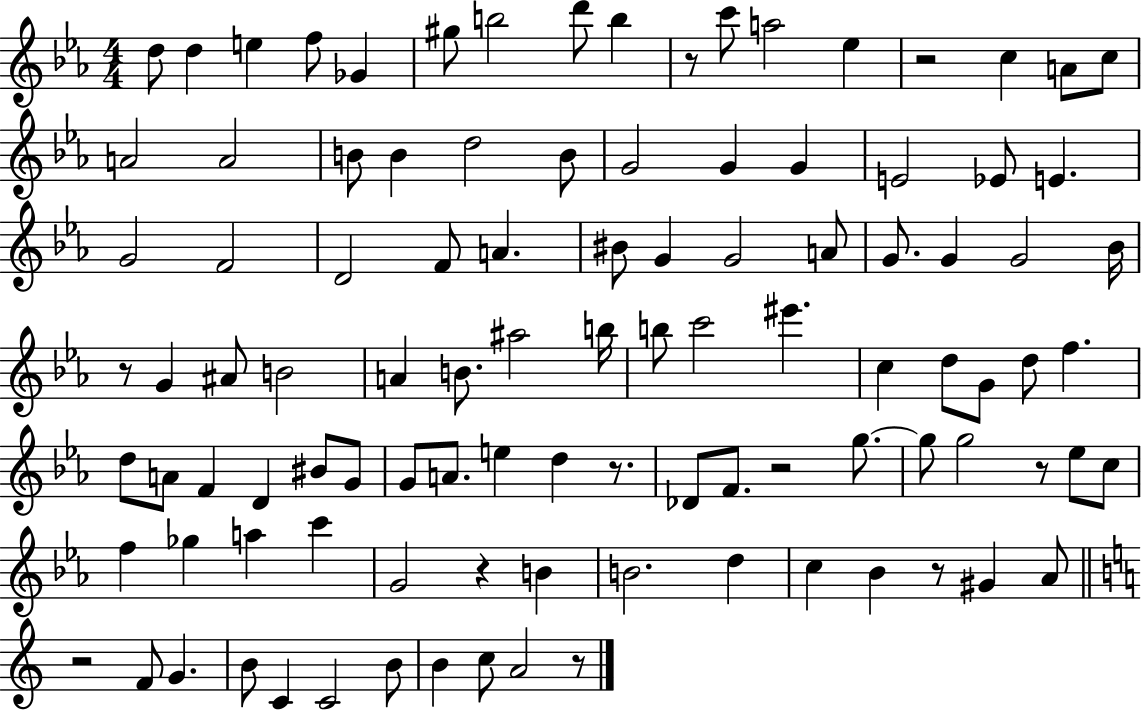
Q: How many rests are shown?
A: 10